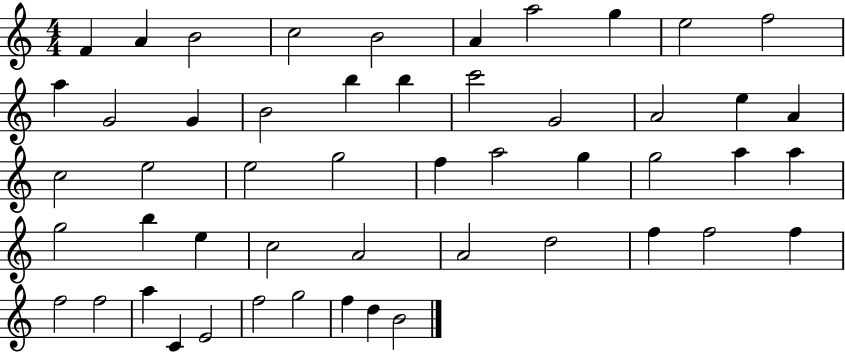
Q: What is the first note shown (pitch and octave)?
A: F4